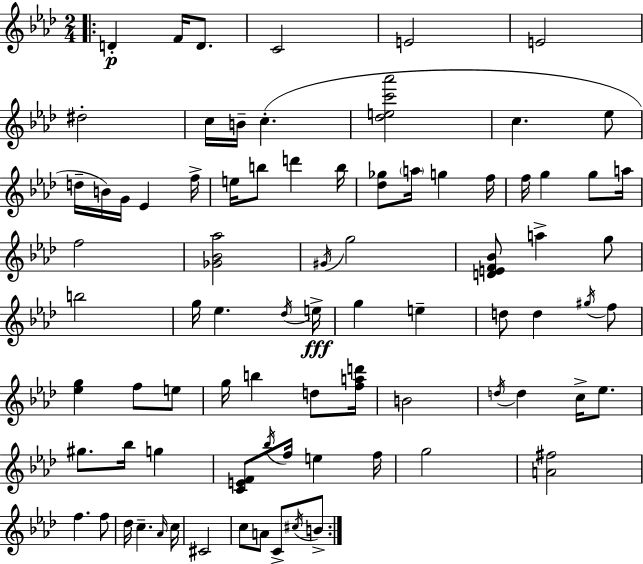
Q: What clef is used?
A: treble